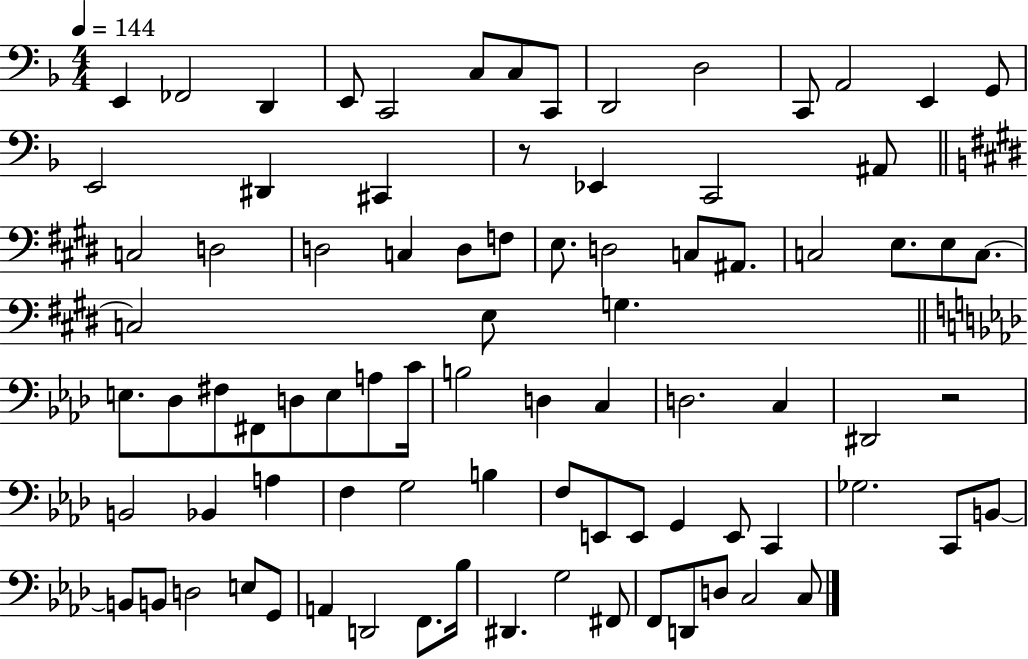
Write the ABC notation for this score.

X:1
T:
M:4/4
L:1/8
Q:1/4=144
K:F clef=bass
E,,2 _F,,4 D,,2 | E,, C,,4 C, C, C,, | D,,4 D,4 | C,, A,,4 E,,2 G,, |
E,,4 ^D,,2 ^C,,2 | z _E,,2 C,,4 ^A,, ||
K:E clef=bass
=C,4 =D,4 | =D,4 =C,2 =D, =F, | E,3/2 =D,4 =C, ^A,,3/2 | =C,4 E,3/2 E, =C,3/2- |
=C,4 E, =G,3 ||
K:Fm clef=bass
=E,3/2 D, ^F, ^F,, =D, =E, =A, C/2 | =B,4 =D,2 C,2 | =D,6 C,2 | ^D,,4 z4 |
=B,,4 _B,,2 =A,2 | F,2 G,4 =B,2 | F, =E,, =E,, G,,2 =E,, C,,2 | _G,6 C,, =B,,- |
=B,, =B,, =D,4 =E, G,, | =A,,2 =D,,4 F,,3/2 B,/2 | ^D,,3 G,4 ^F,, | F,, =D,, =D, C,4 C, |]